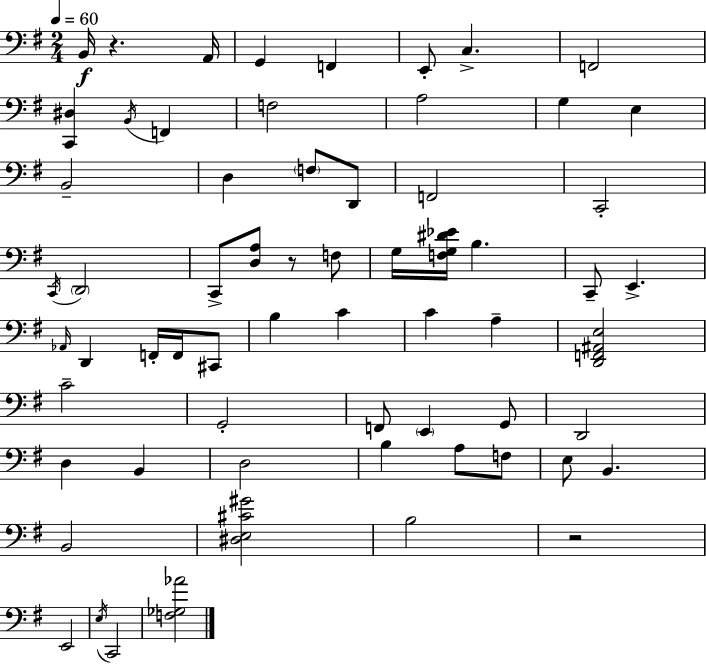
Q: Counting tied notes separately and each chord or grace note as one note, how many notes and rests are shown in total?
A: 64